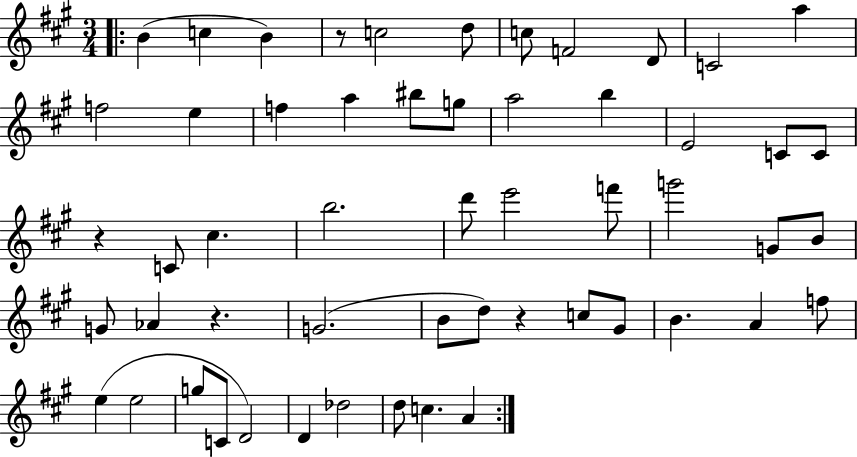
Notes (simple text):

B4/q C5/q B4/q R/e C5/h D5/e C5/e F4/h D4/e C4/h A5/q F5/h E5/q F5/q A5/q B#5/e G5/e A5/h B5/q E4/h C4/e C4/e R/q C4/e C#5/q. B5/h. D6/e E6/h F6/e G6/h G4/e B4/e G4/e Ab4/q R/q. G4/h. B4/e D5/e R/q C5/e G#4/e B4/q. A4/q F5/e E5/q E5/h G5/e C4/e D4/h D4/q Db5/h D5/e C5/q. A4/q